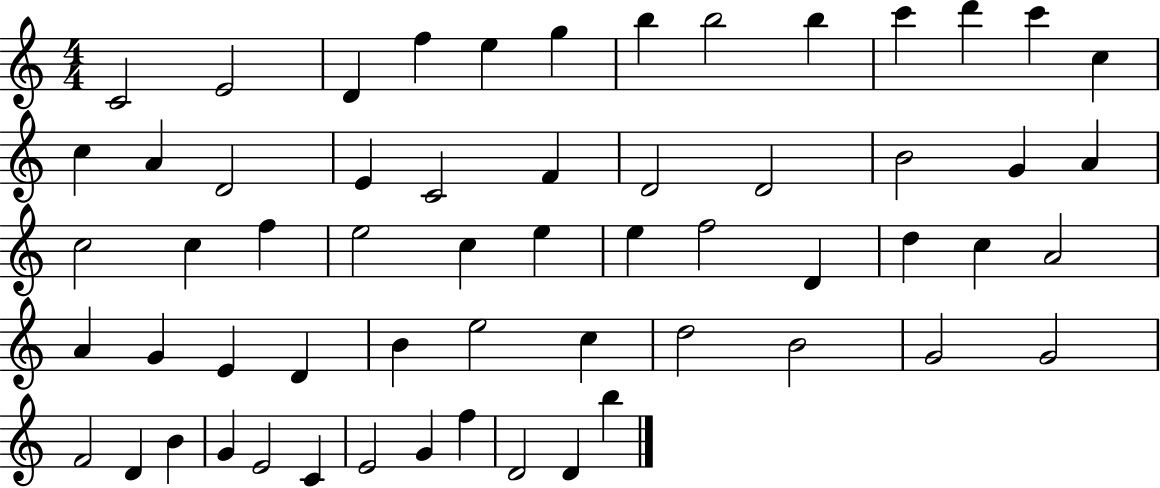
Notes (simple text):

C4/h E4/h D4/q F5/q E5/q G5/q B5/q B5/h B5/q C6/q D6/q C6/q C5/q C5/q A4/q D4/h E4/q C4/h F4/q D4/h D4/h B4/h G4/q A4/q C5/h C5/q F5/q E5/h C5/q E5/q E5/q F5/h D4/q D5/q C5/q A4/h A4/q G4/q E4/q D4/q B4/q E5/h C5/q D5/h B4/h G4/h G4/h F4/h D4/q B4/q G4/q E4/h C4/q E4/h G4/q F5/q D4/h D4/q B5/q